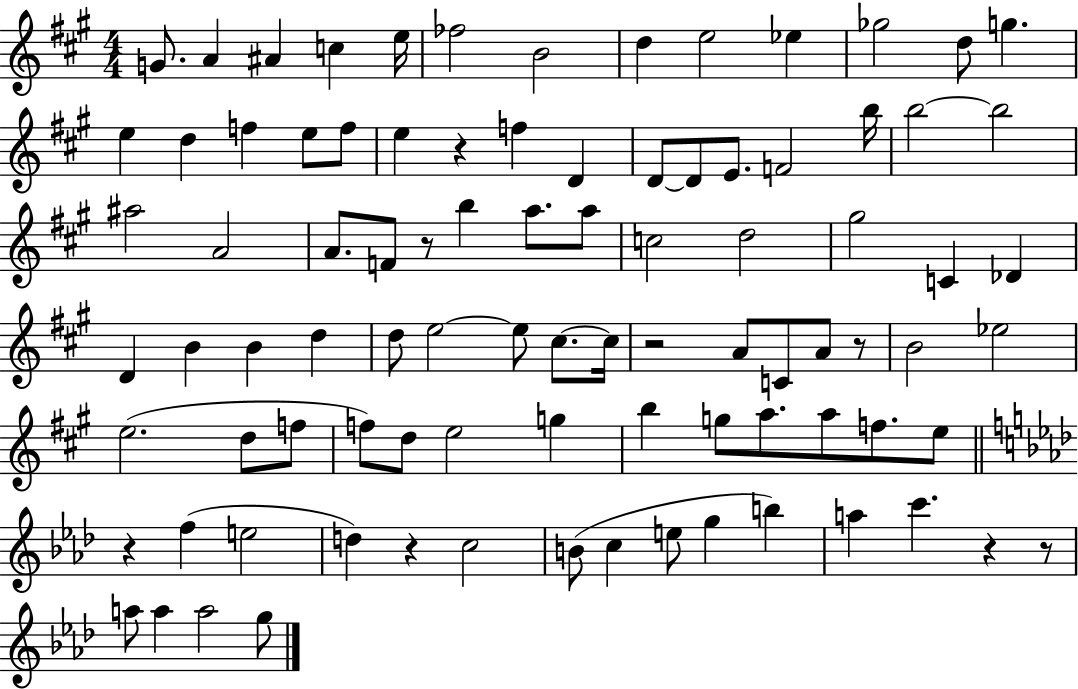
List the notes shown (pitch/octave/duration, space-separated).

G4/e. A4/q A#4/q C5/q E5/s Fb5/h B4/h D5/q E5/h Eb5/q Gb5/h D5/e G5/q. E5/q D5/q F5/q E5/e F5/e E5/q R/q F5/q D4/q D4/e D4/e E4/e. F4/h B5/s B5/h B5/h A#5/h A4/h A4/e. F4/e R/e B5/q A5/e. A5/e C5/h D5/h G#5/h C4/q Db4/q D4/q B4/q B4/q D5/q D5/e E5/h E5/e C#5/e. C#5/s R/h A4/e C4/e A4/e R/e B4/h Eb5/h E5/h. D5/e F5/e F5/e D5/e E5/h G5/q B5/q G5/e A5/e. A5/e F5/e. E5/e R/q F5/q E5/h D5/q R/q C5/h B4/e C5/q E5/e G5/q B5/q A5/q C6/q. R/q R/e A5/e A5/q A5/h G5/e